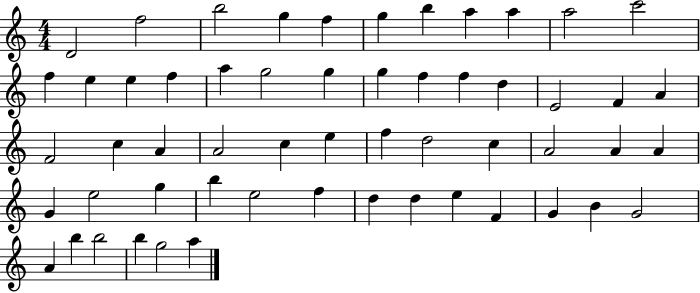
{
  \clef treble
  \numericTimeSignature
  \time 4/4
  \key c \major
  d'2 f''2 | b''2 g''4 f''4 | g''4 b''4 a''4 a''4 | a''2 c'''2 | \break f''4 e''4 e''4 f''4 | a''4 g''2 g''4 | g''4 f''4 f''4 d''4 | e'2 f'4 a'4 | \break f'2 c''4 a'4 | a'2 c''4 e''4 | f''4 d''2 c''4 | a'2 a'4 a'4 | \break g'4 e''2 g''4 | b''4 e''2 f''4 | d''4 d''4 e''4 f'4 | g'4 b'4 g'2 | \break a'4 b''4 b''2 | b''4 g''2 a''4 | \bar "|."
}